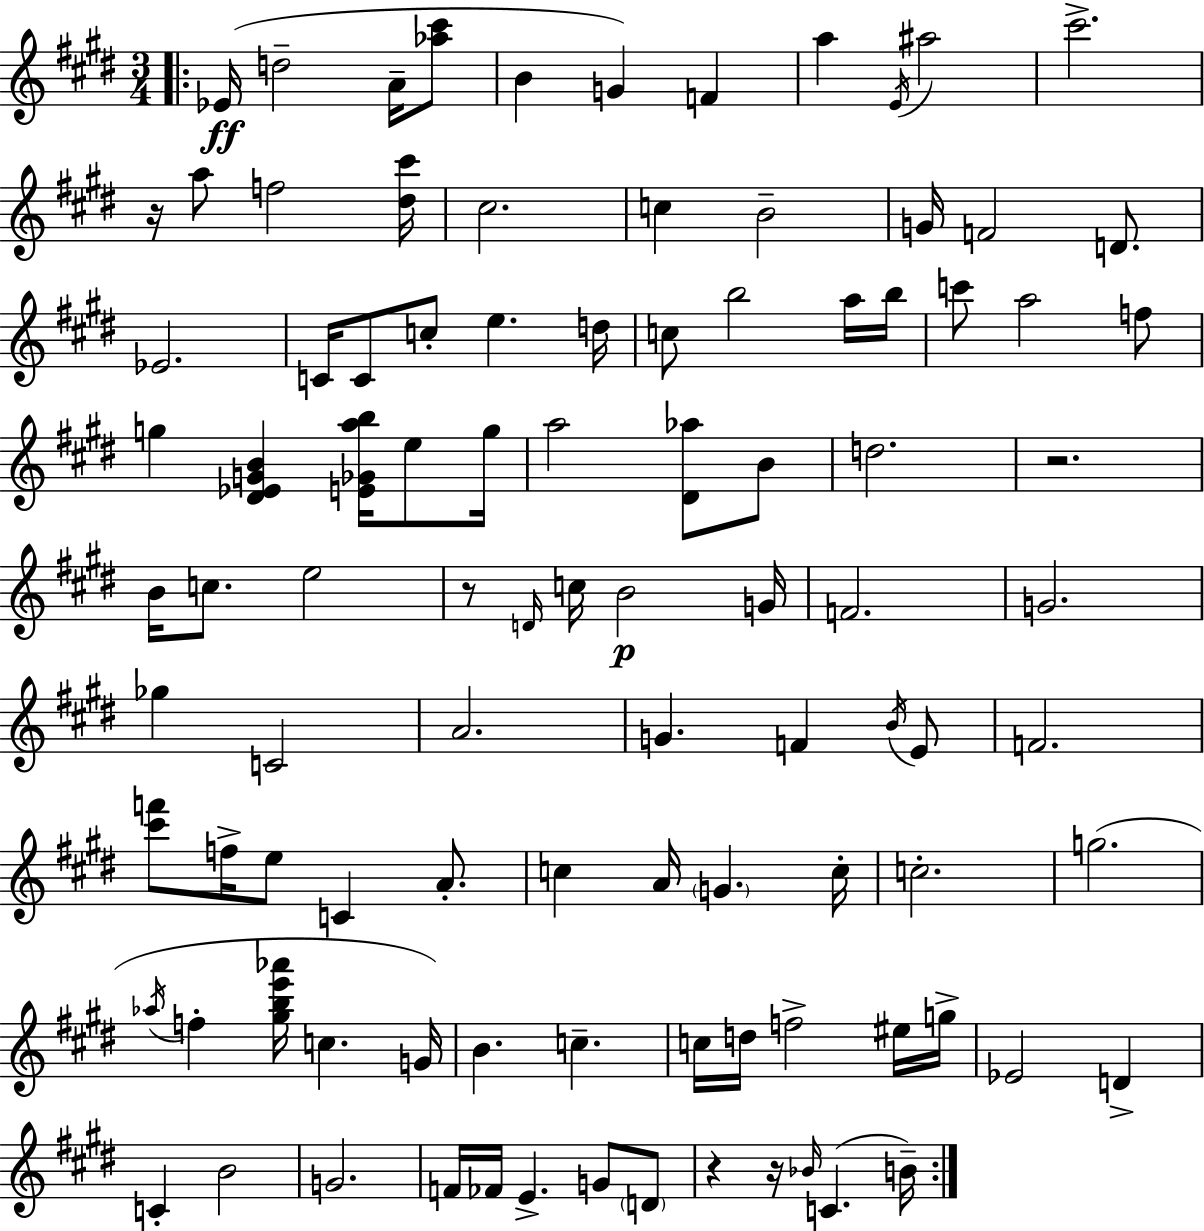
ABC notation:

X:1
T:
M:3/4
L:1/8
K:E
|: (!ff!_E/2 !tenuto!=d4 !tenuto!A/2 [_ac'] | B2 =G2) =F2 | a2 {/E/2} ^a4 | !accent!c'6 |
z/2 a =f4 [dc']/2 | c6 | =c2 !tenuto!B4 | =G/2 =F4 =D3/2 |
_E6 | =C/2 =C .=c e3 =d/2 | =c b4 a/2 b/2 | =c' a4 =f |
=g2 [D_E=GB]2 [=E_Gab]/2 =e =g/2 | a4 [D_a] B | =d6 | z6 |
B/2 =c3/2 e4 | z {=D/2} =c/2 !p!B4 =G/2 | =F6 | =G6 |
_g2 =C4 | A6 | =G3 =F2 {/B/2} E | =F6 |
[c'=f'] !accent!=f/2 e =C2 .A3/2 | =c2 A/2 =G3 .=c/2 | .=c6 | (=g6 |
{/_a/2} .=f2 [gbe'_a']/2 =c3 =G/2) | B3 !tenuto!=c3 | =c/2 =d/2 !accent!=f4 ^e/2 !accent!=g/2 | _E4 !accent!=D2 |
.=C2 B4 | =G6 | =F/2 _F/2 !accent!E3 =G =D | z2 z/2 {_B/2} (=C3 !tenuto!=B/2) :|